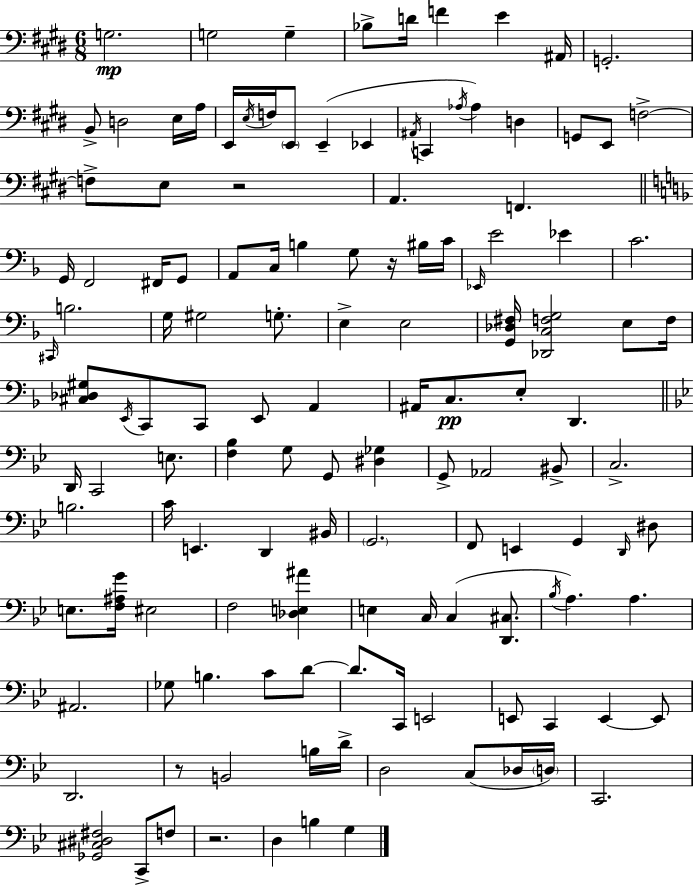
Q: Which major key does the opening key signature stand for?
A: E major